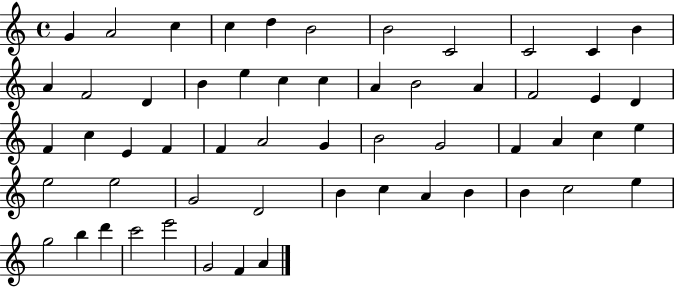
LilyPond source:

{
  \clef treble
  \time 4/4
  \defaultTimeSignature
  \key c \major
  g'4 a'2 c''4 | c''4 d''4 b'2 | b'2 c'2 | c'2 c'4 b'4 | \break a'4 f'2 d'4 | b'4 e''4 c''4 c''4 | a'4 b'2 a'4 | f'2 e'4 d'4 | \break f'4 c''4 e'4 f'4 | f'4 a'2 g'4 | b'2 g'2 | f'4 a'4 c''4 e''4 | \break e''2 e''2 | g'2 d'2 | b'4 c''4 a'4 b'4 | b'4 c''2 e''4 | \break g''2 b''4 d'''4 | c'''2 e'''2 | g'2 f'4 a'4 | \bar "|."
}